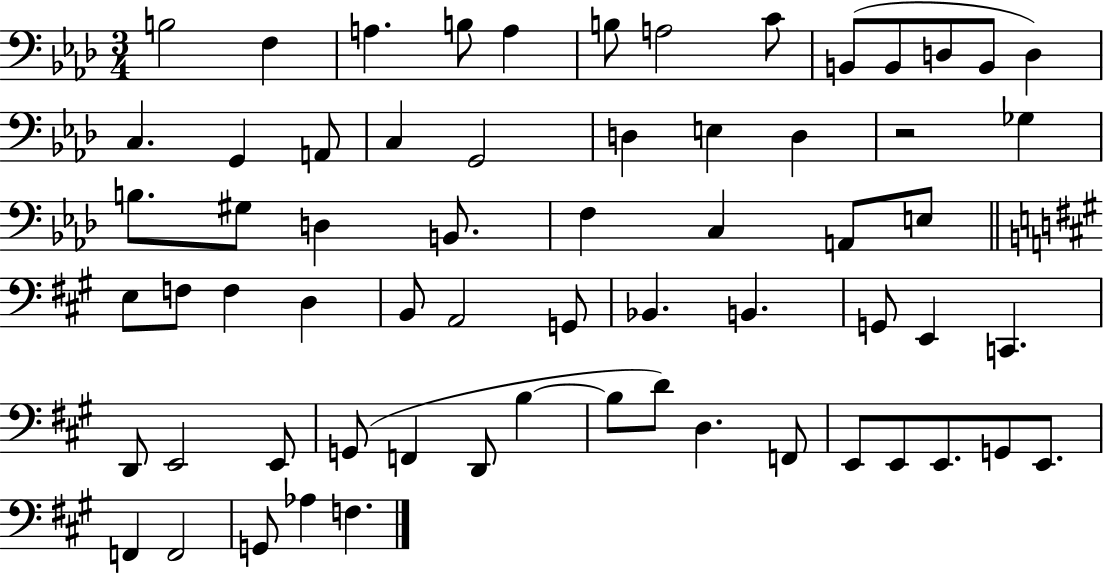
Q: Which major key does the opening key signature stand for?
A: Ab major